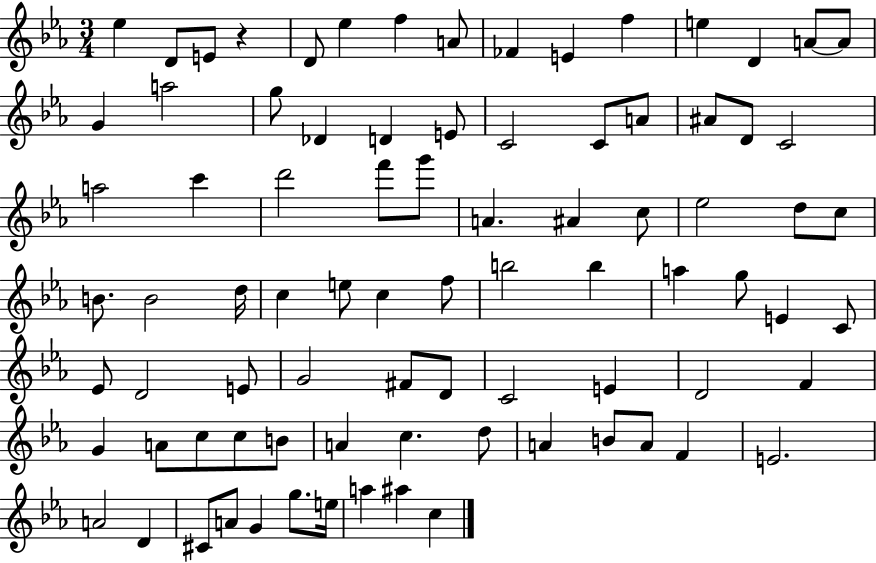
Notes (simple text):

Eb5/q D4/e E4/e R/q D4/e Eb5/q F5/q A4/e Fb4/q E4/q F5/q E5/q D4/q A4/e A4/e G4/q A5/h G5/e Db4/q D4/q E4/e C4/h C4/e A4/e A#4/e D4/e C4/h A5/h C6/q D6/h F6/e G6/e A4/q. A#4/q C5/e Eb5/h D5/e C5/e B4/e. B4/h D5/s C5/q E5/e C5/q F5/e B5/h B5/q A5/q G5/e E4/q C4/e Eb4/e D4/h E4/e G4/h F#4/e D4/e C4/h E4/q D4/h F4/q G4/q A4/e C5/e C5/e B4/e A4/q C5/q. D5/e A4/q B4/e A4/e F4/q E4/h. A4/h D4/q C#4/e A4/e G4/q G5/e. E5/s A5/q A#5/q C5/q